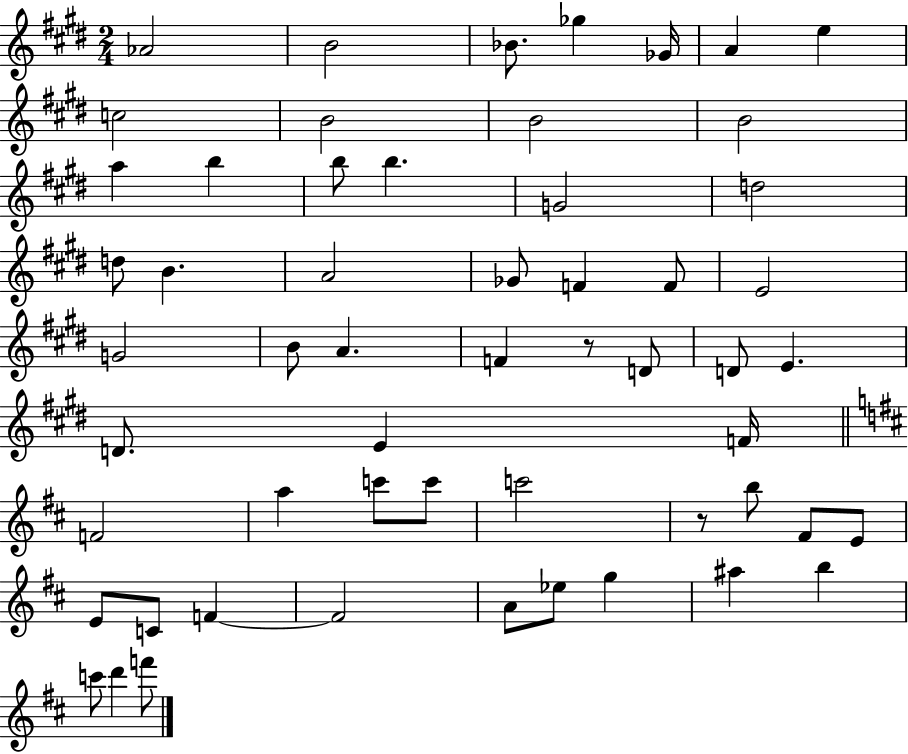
X:1
T:
M:2/4
L:1/8
K:E
_A4 | B4 | _B3/2 _g2 _G/2 | A2 e2 |
=c4 | B4 | B4 | B4 |
a2 b2 | b b3 | =G4 | =d4 |
=d B3 | A4 | _G =F2 =F | E4 |
=G4 | B A3 | =F2 z =D | =D E3 |
=D3/2 E2 =F/2 ||
K:D
=F4 | a2 =c' =c' | =c'4 | z b F E |
E =C =F2- | =F4 | A _e g2 | ^a2 b2 |
=c' d'2 =f' |]